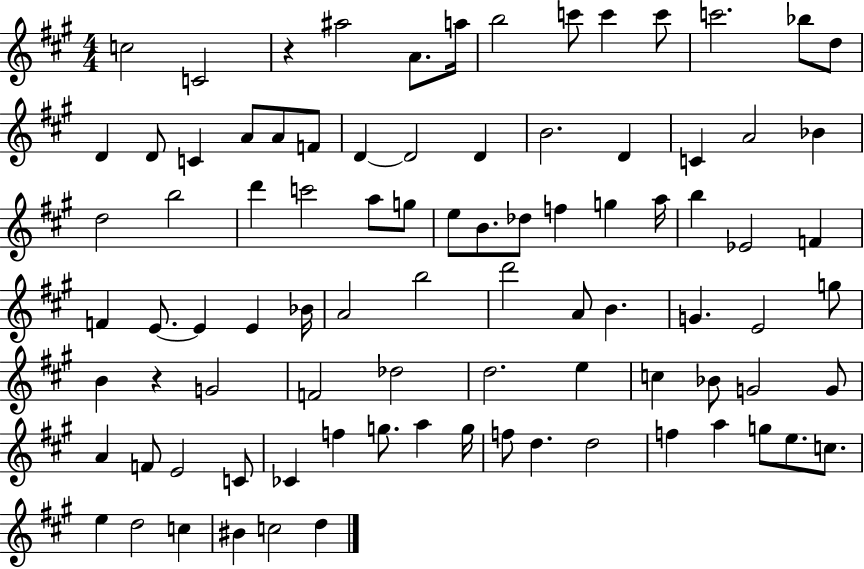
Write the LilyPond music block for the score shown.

{
  \clef treble
  \numericTimeSignature
  \time 4/4
  \key a \major
  c''2 c'2 | r4 ais''2 a'8. a''16 | b''2 c'''8 c'''4 c'''8 | c'''2. bes''8 d''8 | \break d'4 d'8 c'4 a'8 a'8 f'8 | d'4~ d'2 d'4 | b'2. d'4 | c'4 a'2 bes'4 | \break d''2 b''2 | d'''4 c'''2 a''8 g''8 | e''8 b'8. des''8 f''4 g''4 a''16 | b''4 ees'2 f'4 | \break f'4 e'8.~ e'4 e'4 bes'16 | a'2 b''2 | d'''2 a'8 b'4. | g'4. e'2 g''8 | \break b'4 r4 g'2 | f'2 des''2 | d''2. e''4 | c''4 bes'8 g'2 g'8 | \break a'4 f'8 e'2 c'8 | ces'4 f''4 g''8. a''4 g''16 | f''8 d''4. d''2 | f''4 a''4 g''8 e''8. c''8. | \break e''4 d''2 c''4 | bis'4 c''2 d''4 | \bar "|."
}